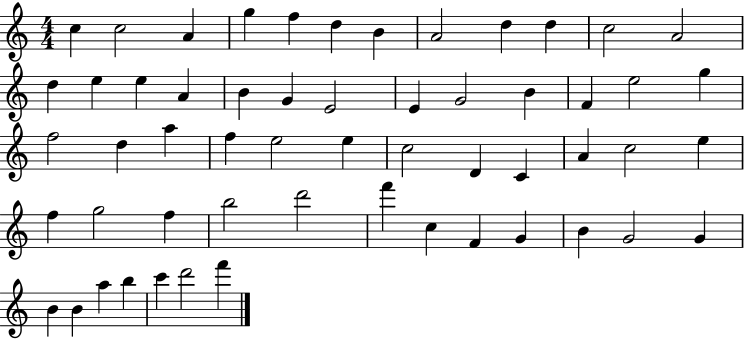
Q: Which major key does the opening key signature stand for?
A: C major